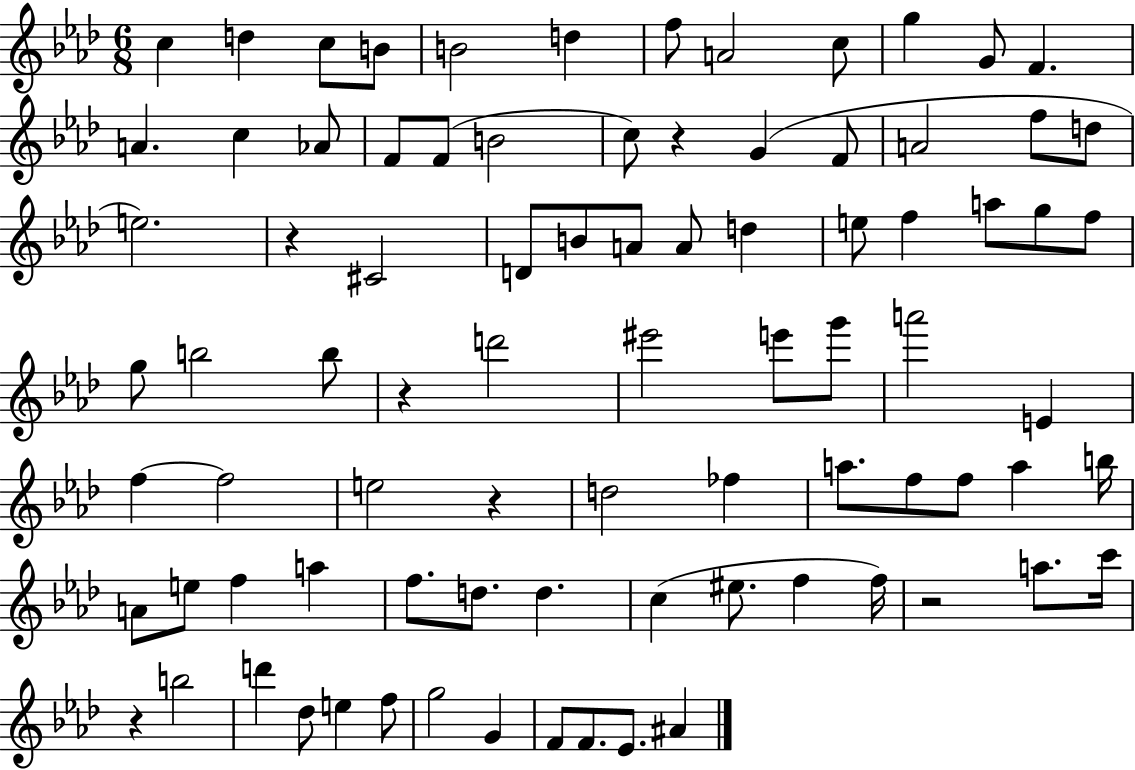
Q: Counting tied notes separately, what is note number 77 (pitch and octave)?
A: F4